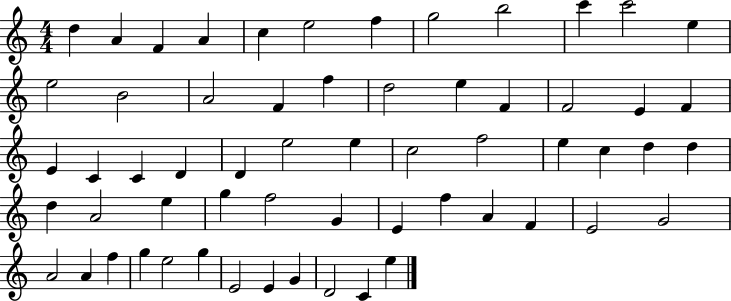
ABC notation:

X:1
T:
M:4/4
L:1/8
K:C
d2 A2 F2 A2 | c2 e4 f2 | g4 b4 | c'2 c'4 e2 |
e4 B4 | A4 F2 f2 | d4 e2 F2 | F4 E2 F2 |
E2 C2 C2 D2 | D2 e4 e2 | c4 f4 | e2 c2 d2 d2 |
d2 A4 e2 | g2 f4 G2 | E2 f2 A2 F2 | E4 G4 |
A4 A2 f2 | g2 e4 g2 | E4 E2 G2 | D4 C2 e2 |]